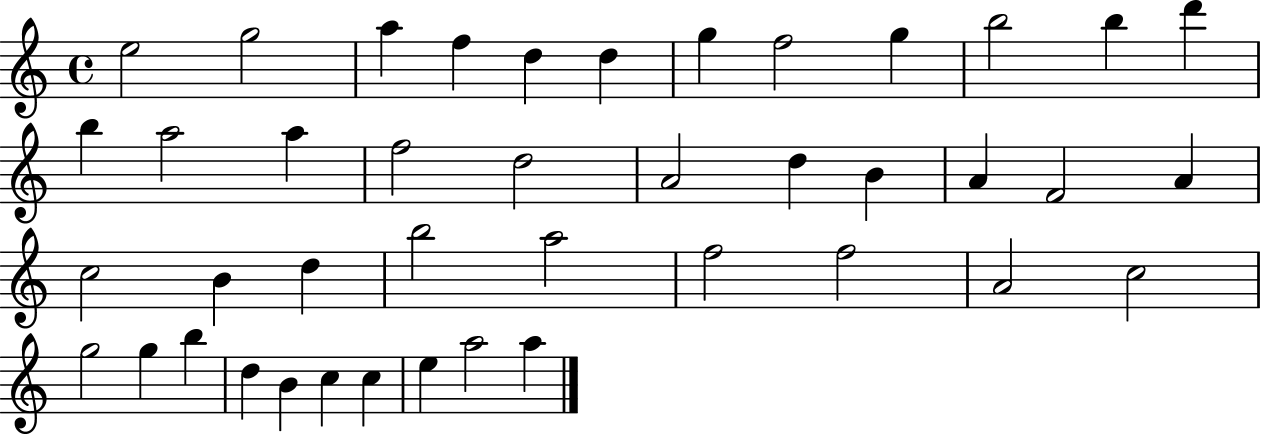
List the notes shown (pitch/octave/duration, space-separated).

E5/h G5/h A5/q F5/q D5/q D5/q G5/q F5/h G5/q B5/h B5/q D6/q B5/q A5/h A5/q F5/h D5/h A4/h D5/q B4/q A4/q F4/h A4/q C5/h B4/q D5/q B5/h A5/h F5/h F5/h A4/h C5/h G5/h G5/q B5/q D5/q B4/q C5/q C5/q E5/q A5/h A5/q